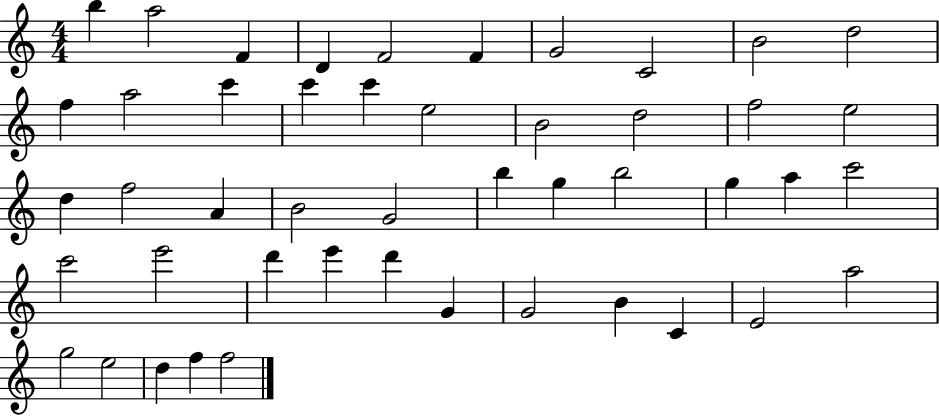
B5/q A5/h F4/q D4/q F4/h F4/q G4/h C4/h B4/h D5/h F5/q A5/h C6/q C6/q C6/q E5/h B4/h D5/h F5/h E5/h D5/q F5/h A4/q B4/h G4/h B5/q G5/q B5/h G5/q A5/q C6/h C6/h E6/h D6/q E6/q D6/q G4/q G4/h B4/q C4/q E4/h A5/h G5/h E5/h D5/q F5/q F5/h